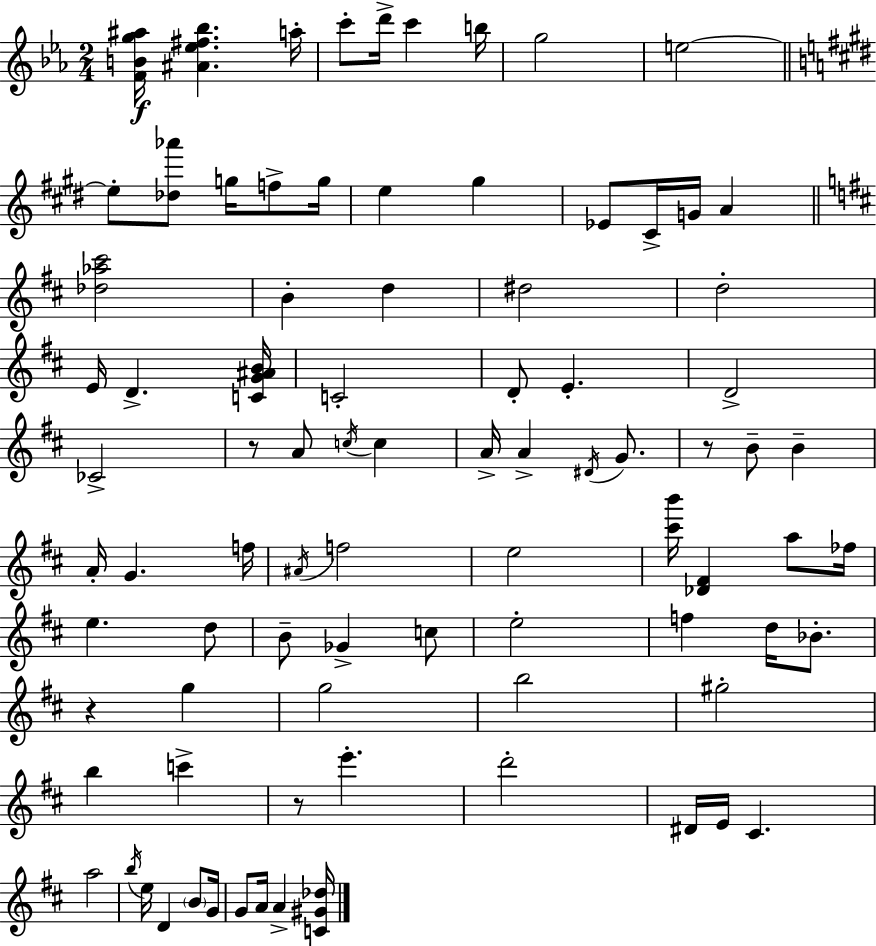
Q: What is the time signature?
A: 2/4